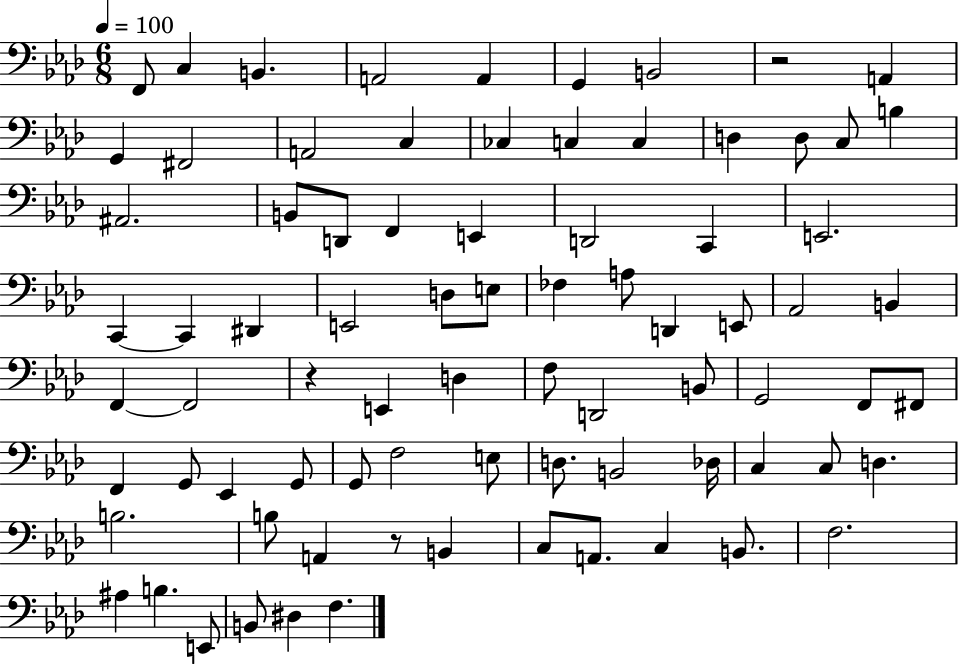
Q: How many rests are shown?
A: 3